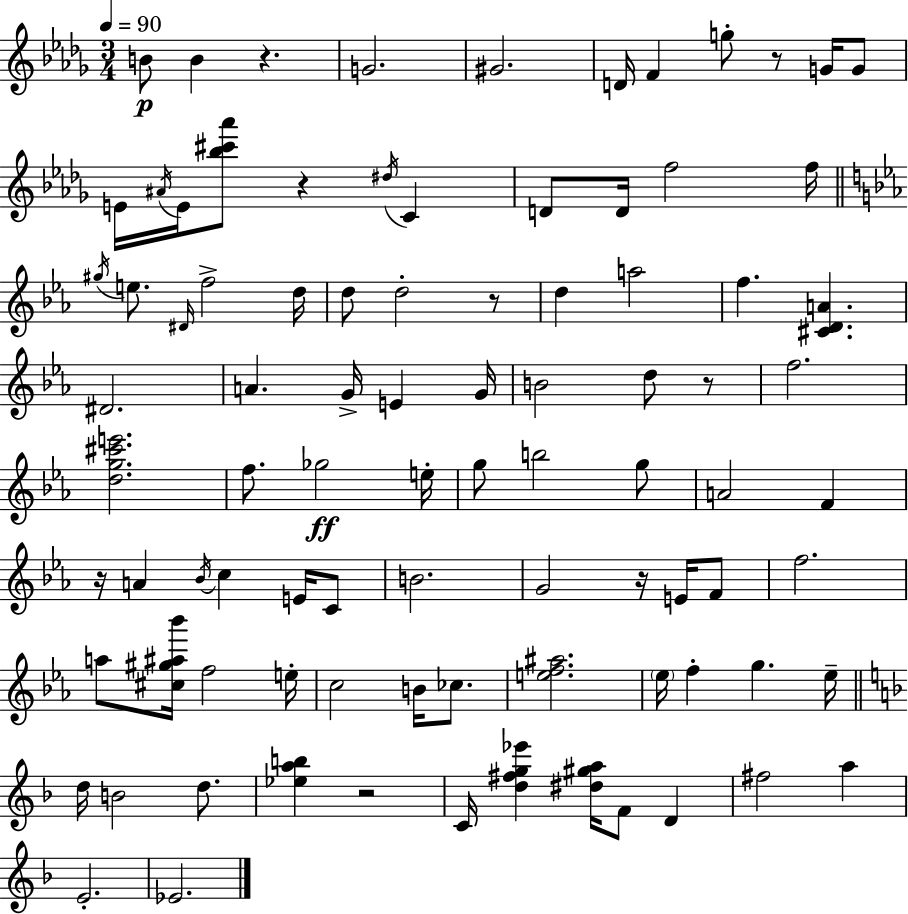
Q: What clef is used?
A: treble